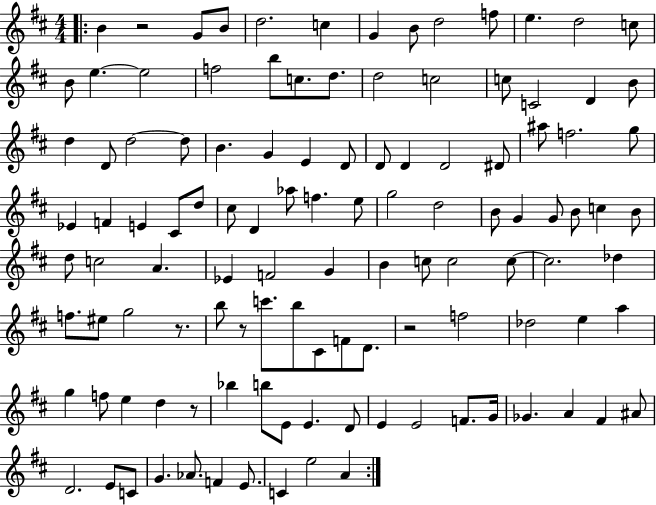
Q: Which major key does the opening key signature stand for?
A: D major